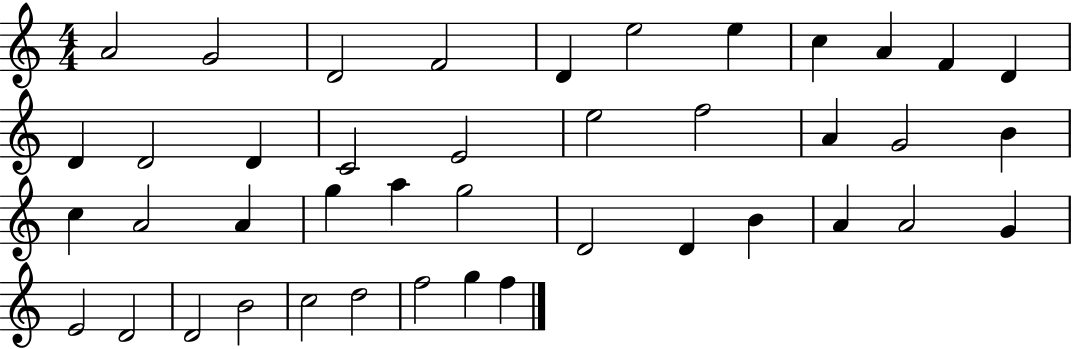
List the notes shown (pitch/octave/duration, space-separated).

A4/h G4/h D4/h F4/h D4/q E5/h E5/q C5/q A4/q F4/q D4/q D4/q D4/h D4/q C4/h E4/h E5/h F5/h A4/q G4/h B4/q C5/q A4/h A4/q G5/q A5/q G5/h D4/h D4/q B4/q A4/q A4/h G4/q E4/h D4/h D4/h B4/h C5/h D5/h F5/h G5/q F5/q